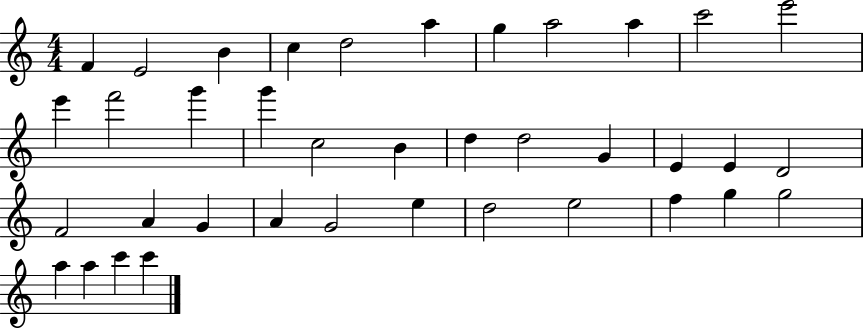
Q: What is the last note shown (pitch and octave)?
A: C6